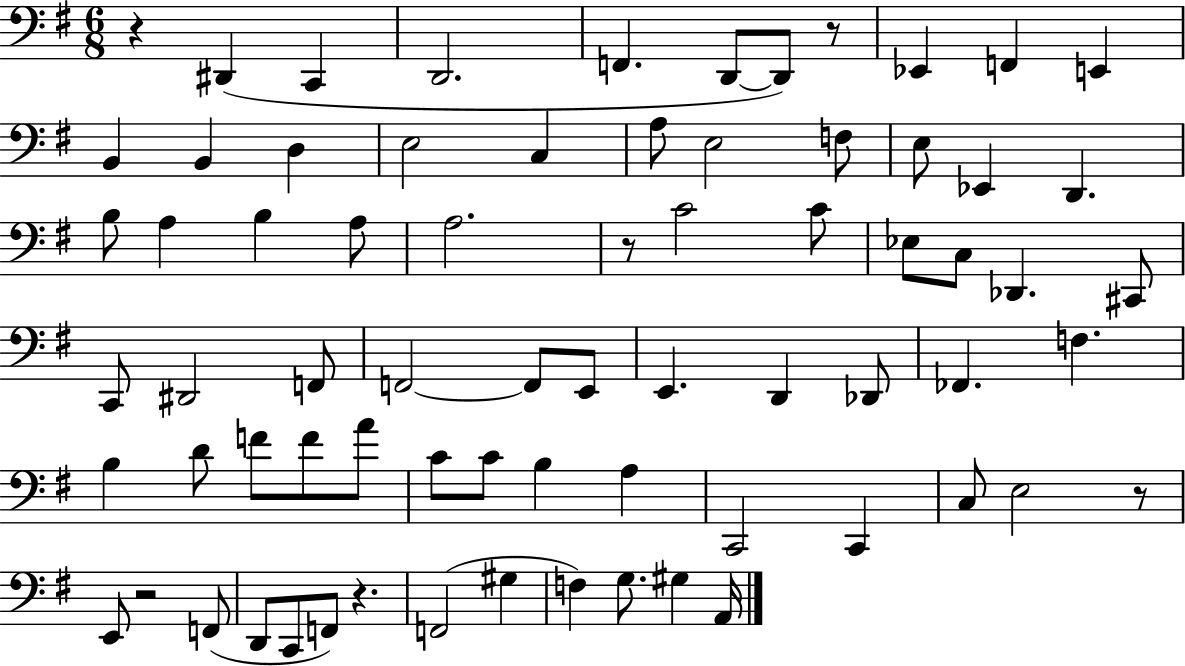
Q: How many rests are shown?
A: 6